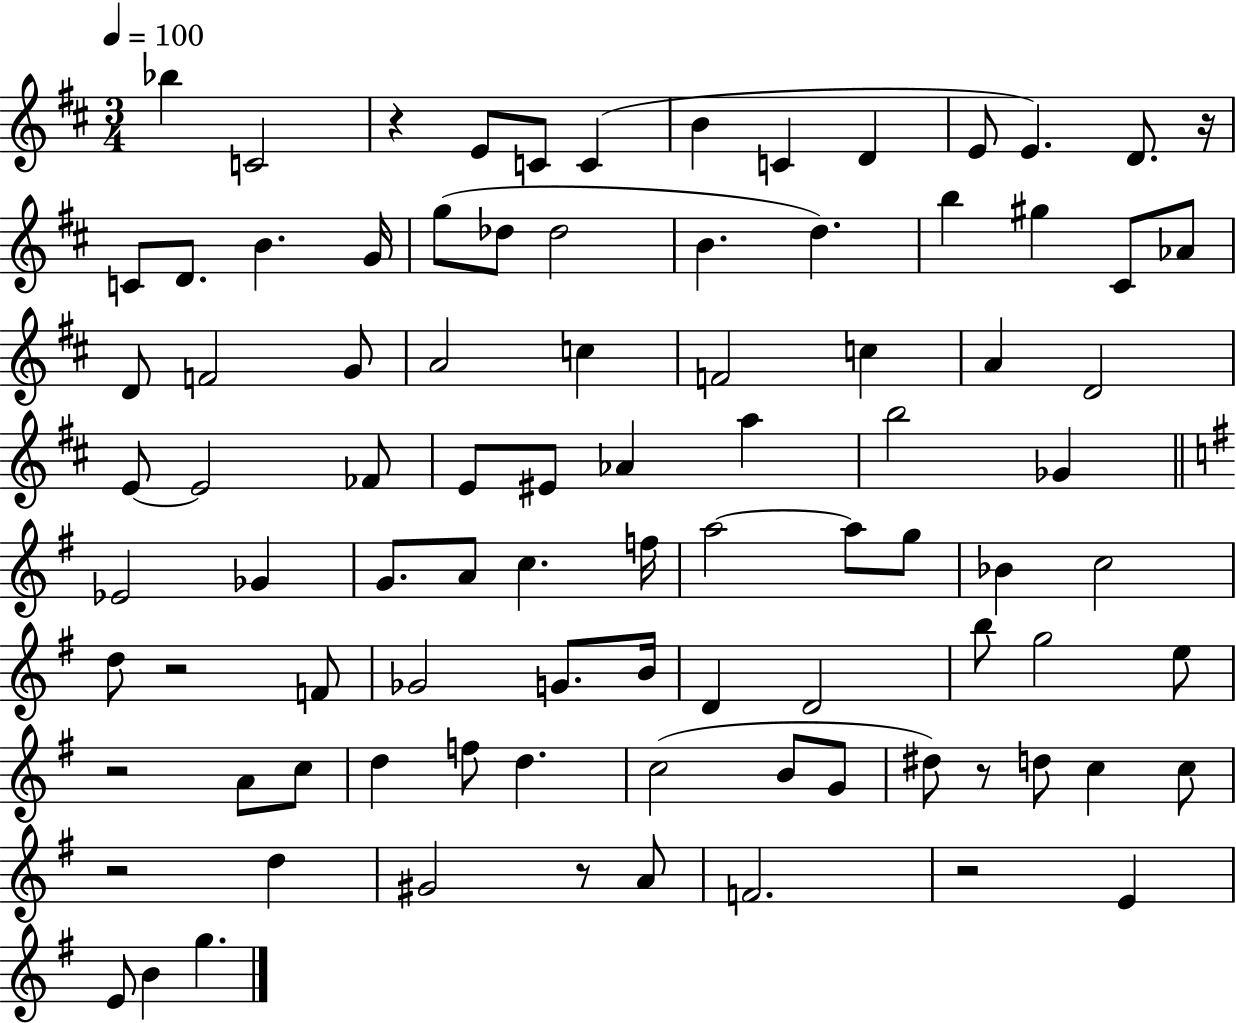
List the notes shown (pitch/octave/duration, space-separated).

Bb5/q C4/h R/q E4/e C4/e C4/q B4/q C4/q D4/q E4/e E4/q. D4/e. R/s C4/e D4/e. B4/q. G4/s G5/e Db5/e Db5/h B4/q. D5/q. B5/q G#5/q C#4/e Ab4/e D4/e F4/h G4/e A4/h C5/q F4/h C5/q A4/q D4/h E4/e E4/h Fb4/e E4/e E#4/e Ab4/q A5/q B5/h Gb4/q Eb4/h Gb4/q G4/e. A4/e C5/q. F5/s A5/h A5/e G5/e Bb4/q C5/h D5/e R/h F4/e Gb4/h G4/e. B4/s D4/q D4/h B5/e G5/h E5/e R/h A4/e C5/e D5/q F5/e D5/q. C5/h B4/e G4/e D#5/e R/e D5/e C5/q C5/e R/h D5/q G#4/h R/e A4/e F4/h. R/h E4/q E4/e B4/q G5/q.